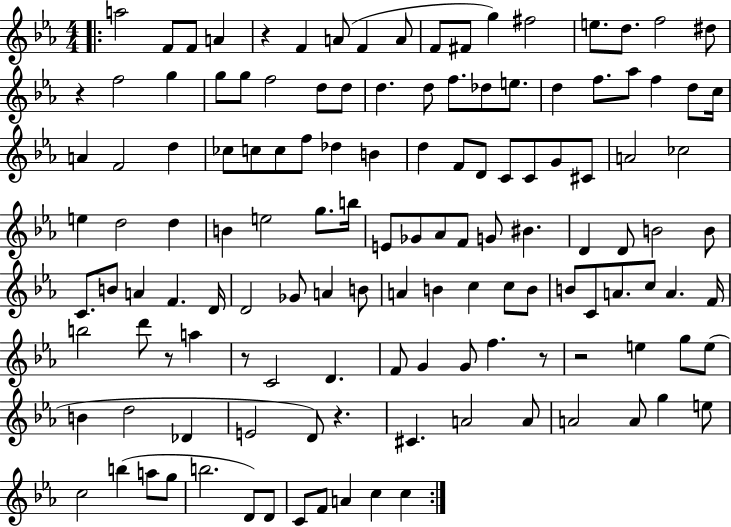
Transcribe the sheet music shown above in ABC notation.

X:1
T:
M:4/4
L:1/8
K:Eb
|: =a4 F F =A2 | z2 F2 (=A F2 =A | F ^F g2) ^f4 | =e3/2 d3/2 f4 ^d |
z2 f4 g2 | g g f4 d d | d3 d f3/2 _d =e3/2 | d2 f3/2 a f2 d c/2 |
=A2 F4 d2 | _c =c =c f _d2 =B2 | d2 F D C C G ^C | =A4 _c4 |
=e2 d4 d2 | =B2 =e4 g3/2 =b/2 | =E _G A F =G ^B3 | D2 D =B4 =B |
C3/2 =B =A2 F3 D/2 | D4 _G =A2 =B | =A2 =B2 c2 c =B | =B C =A3/2 c =A3 F/2 |
=b4 d' z =a2 | z C4 D3 | F G2 G f3 z | z4 =e2 g (=e |
=B2 d4 _D2 | =E4 D) z3 | ^C3 =A4 =A | =A4 =A g2 =e |
c4 (=b2 =a g | =b6 D) D | C F =A2 c2 c2 :|